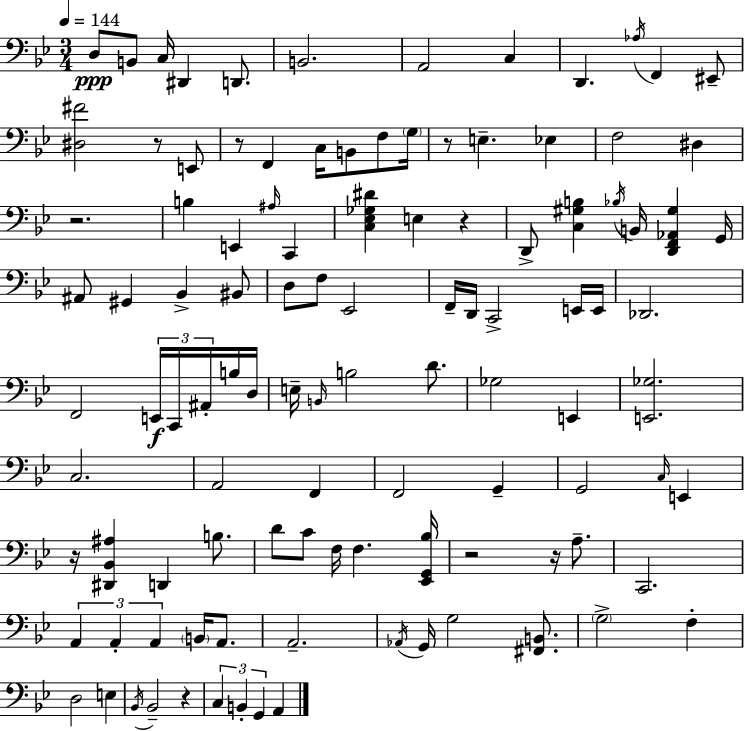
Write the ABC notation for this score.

X:1
T:
M:3/4
L:1/8
Q:1/4=144
K:Gm clef=bass
!ppp!D, =B,, C,/2 ^D,,2 =D,,3/2 | =B,,6 | A,,4 C,2 | D,,3 {/_A,/2} F,,2 !tenuto!^E,, |
[^D,^F]4 z =E,, | z F,,2 C,/2 =B,, F, G,/2 | z !tenuto!=E,3 _E,2 | F,4 ^D,2 |
z6 | =B,2 =E,,2 {^A,/2} C,,2 | [C,E,_G,^D]2 =E,2 z2 | !accent!D,, [C,^G,=B,]2 {/_B,/2} =B,,/2 [D,,F,,_A,,^G,]2 =G,,/2 |
^A,, ^G,,2 !accent!B,,2 ^B,, | D, F, E,,4 | !tenuto!F,,/2 D,,/2 !accent!C,,4 =E,,/2 =E,,/2 | _D,,6 |
F,,4 (3!f!=E,,/2 C,,/2 .^A,,/2 =B,/2 D,/2 | !tenuto!=E,/2 {=B,,/2} =B,4 D3/2 | _G,4 =E,,2 | [=E,,_G,]6 |
C,6 | A,,4 F,,2 | F,,4 !tenuto!G,,2 | G,,4 {C,/2} =E,,2 |
z/2 [^D,,B,,^A,]2 =D,,2 =B,3/2 | D C F,/2 F,3 [E,,G,,B,]/2 | z4 z/2 !tenuto!A,3/2 | C,,6 |
(3A,,2 .A,,2 A,,2 =B,,/2 A,,3/2 | !tenuto!A,,6 | {/_A,,/2} G,,/2 G,4 [^F,,=B,,]3/2 | !accent!G,4 .F,2 |
D,4 =E,2 | {/B,,/2} !tenuto!B,,4 z2 | (3C,2 .=B,,2 G,,2 A,,2 |]